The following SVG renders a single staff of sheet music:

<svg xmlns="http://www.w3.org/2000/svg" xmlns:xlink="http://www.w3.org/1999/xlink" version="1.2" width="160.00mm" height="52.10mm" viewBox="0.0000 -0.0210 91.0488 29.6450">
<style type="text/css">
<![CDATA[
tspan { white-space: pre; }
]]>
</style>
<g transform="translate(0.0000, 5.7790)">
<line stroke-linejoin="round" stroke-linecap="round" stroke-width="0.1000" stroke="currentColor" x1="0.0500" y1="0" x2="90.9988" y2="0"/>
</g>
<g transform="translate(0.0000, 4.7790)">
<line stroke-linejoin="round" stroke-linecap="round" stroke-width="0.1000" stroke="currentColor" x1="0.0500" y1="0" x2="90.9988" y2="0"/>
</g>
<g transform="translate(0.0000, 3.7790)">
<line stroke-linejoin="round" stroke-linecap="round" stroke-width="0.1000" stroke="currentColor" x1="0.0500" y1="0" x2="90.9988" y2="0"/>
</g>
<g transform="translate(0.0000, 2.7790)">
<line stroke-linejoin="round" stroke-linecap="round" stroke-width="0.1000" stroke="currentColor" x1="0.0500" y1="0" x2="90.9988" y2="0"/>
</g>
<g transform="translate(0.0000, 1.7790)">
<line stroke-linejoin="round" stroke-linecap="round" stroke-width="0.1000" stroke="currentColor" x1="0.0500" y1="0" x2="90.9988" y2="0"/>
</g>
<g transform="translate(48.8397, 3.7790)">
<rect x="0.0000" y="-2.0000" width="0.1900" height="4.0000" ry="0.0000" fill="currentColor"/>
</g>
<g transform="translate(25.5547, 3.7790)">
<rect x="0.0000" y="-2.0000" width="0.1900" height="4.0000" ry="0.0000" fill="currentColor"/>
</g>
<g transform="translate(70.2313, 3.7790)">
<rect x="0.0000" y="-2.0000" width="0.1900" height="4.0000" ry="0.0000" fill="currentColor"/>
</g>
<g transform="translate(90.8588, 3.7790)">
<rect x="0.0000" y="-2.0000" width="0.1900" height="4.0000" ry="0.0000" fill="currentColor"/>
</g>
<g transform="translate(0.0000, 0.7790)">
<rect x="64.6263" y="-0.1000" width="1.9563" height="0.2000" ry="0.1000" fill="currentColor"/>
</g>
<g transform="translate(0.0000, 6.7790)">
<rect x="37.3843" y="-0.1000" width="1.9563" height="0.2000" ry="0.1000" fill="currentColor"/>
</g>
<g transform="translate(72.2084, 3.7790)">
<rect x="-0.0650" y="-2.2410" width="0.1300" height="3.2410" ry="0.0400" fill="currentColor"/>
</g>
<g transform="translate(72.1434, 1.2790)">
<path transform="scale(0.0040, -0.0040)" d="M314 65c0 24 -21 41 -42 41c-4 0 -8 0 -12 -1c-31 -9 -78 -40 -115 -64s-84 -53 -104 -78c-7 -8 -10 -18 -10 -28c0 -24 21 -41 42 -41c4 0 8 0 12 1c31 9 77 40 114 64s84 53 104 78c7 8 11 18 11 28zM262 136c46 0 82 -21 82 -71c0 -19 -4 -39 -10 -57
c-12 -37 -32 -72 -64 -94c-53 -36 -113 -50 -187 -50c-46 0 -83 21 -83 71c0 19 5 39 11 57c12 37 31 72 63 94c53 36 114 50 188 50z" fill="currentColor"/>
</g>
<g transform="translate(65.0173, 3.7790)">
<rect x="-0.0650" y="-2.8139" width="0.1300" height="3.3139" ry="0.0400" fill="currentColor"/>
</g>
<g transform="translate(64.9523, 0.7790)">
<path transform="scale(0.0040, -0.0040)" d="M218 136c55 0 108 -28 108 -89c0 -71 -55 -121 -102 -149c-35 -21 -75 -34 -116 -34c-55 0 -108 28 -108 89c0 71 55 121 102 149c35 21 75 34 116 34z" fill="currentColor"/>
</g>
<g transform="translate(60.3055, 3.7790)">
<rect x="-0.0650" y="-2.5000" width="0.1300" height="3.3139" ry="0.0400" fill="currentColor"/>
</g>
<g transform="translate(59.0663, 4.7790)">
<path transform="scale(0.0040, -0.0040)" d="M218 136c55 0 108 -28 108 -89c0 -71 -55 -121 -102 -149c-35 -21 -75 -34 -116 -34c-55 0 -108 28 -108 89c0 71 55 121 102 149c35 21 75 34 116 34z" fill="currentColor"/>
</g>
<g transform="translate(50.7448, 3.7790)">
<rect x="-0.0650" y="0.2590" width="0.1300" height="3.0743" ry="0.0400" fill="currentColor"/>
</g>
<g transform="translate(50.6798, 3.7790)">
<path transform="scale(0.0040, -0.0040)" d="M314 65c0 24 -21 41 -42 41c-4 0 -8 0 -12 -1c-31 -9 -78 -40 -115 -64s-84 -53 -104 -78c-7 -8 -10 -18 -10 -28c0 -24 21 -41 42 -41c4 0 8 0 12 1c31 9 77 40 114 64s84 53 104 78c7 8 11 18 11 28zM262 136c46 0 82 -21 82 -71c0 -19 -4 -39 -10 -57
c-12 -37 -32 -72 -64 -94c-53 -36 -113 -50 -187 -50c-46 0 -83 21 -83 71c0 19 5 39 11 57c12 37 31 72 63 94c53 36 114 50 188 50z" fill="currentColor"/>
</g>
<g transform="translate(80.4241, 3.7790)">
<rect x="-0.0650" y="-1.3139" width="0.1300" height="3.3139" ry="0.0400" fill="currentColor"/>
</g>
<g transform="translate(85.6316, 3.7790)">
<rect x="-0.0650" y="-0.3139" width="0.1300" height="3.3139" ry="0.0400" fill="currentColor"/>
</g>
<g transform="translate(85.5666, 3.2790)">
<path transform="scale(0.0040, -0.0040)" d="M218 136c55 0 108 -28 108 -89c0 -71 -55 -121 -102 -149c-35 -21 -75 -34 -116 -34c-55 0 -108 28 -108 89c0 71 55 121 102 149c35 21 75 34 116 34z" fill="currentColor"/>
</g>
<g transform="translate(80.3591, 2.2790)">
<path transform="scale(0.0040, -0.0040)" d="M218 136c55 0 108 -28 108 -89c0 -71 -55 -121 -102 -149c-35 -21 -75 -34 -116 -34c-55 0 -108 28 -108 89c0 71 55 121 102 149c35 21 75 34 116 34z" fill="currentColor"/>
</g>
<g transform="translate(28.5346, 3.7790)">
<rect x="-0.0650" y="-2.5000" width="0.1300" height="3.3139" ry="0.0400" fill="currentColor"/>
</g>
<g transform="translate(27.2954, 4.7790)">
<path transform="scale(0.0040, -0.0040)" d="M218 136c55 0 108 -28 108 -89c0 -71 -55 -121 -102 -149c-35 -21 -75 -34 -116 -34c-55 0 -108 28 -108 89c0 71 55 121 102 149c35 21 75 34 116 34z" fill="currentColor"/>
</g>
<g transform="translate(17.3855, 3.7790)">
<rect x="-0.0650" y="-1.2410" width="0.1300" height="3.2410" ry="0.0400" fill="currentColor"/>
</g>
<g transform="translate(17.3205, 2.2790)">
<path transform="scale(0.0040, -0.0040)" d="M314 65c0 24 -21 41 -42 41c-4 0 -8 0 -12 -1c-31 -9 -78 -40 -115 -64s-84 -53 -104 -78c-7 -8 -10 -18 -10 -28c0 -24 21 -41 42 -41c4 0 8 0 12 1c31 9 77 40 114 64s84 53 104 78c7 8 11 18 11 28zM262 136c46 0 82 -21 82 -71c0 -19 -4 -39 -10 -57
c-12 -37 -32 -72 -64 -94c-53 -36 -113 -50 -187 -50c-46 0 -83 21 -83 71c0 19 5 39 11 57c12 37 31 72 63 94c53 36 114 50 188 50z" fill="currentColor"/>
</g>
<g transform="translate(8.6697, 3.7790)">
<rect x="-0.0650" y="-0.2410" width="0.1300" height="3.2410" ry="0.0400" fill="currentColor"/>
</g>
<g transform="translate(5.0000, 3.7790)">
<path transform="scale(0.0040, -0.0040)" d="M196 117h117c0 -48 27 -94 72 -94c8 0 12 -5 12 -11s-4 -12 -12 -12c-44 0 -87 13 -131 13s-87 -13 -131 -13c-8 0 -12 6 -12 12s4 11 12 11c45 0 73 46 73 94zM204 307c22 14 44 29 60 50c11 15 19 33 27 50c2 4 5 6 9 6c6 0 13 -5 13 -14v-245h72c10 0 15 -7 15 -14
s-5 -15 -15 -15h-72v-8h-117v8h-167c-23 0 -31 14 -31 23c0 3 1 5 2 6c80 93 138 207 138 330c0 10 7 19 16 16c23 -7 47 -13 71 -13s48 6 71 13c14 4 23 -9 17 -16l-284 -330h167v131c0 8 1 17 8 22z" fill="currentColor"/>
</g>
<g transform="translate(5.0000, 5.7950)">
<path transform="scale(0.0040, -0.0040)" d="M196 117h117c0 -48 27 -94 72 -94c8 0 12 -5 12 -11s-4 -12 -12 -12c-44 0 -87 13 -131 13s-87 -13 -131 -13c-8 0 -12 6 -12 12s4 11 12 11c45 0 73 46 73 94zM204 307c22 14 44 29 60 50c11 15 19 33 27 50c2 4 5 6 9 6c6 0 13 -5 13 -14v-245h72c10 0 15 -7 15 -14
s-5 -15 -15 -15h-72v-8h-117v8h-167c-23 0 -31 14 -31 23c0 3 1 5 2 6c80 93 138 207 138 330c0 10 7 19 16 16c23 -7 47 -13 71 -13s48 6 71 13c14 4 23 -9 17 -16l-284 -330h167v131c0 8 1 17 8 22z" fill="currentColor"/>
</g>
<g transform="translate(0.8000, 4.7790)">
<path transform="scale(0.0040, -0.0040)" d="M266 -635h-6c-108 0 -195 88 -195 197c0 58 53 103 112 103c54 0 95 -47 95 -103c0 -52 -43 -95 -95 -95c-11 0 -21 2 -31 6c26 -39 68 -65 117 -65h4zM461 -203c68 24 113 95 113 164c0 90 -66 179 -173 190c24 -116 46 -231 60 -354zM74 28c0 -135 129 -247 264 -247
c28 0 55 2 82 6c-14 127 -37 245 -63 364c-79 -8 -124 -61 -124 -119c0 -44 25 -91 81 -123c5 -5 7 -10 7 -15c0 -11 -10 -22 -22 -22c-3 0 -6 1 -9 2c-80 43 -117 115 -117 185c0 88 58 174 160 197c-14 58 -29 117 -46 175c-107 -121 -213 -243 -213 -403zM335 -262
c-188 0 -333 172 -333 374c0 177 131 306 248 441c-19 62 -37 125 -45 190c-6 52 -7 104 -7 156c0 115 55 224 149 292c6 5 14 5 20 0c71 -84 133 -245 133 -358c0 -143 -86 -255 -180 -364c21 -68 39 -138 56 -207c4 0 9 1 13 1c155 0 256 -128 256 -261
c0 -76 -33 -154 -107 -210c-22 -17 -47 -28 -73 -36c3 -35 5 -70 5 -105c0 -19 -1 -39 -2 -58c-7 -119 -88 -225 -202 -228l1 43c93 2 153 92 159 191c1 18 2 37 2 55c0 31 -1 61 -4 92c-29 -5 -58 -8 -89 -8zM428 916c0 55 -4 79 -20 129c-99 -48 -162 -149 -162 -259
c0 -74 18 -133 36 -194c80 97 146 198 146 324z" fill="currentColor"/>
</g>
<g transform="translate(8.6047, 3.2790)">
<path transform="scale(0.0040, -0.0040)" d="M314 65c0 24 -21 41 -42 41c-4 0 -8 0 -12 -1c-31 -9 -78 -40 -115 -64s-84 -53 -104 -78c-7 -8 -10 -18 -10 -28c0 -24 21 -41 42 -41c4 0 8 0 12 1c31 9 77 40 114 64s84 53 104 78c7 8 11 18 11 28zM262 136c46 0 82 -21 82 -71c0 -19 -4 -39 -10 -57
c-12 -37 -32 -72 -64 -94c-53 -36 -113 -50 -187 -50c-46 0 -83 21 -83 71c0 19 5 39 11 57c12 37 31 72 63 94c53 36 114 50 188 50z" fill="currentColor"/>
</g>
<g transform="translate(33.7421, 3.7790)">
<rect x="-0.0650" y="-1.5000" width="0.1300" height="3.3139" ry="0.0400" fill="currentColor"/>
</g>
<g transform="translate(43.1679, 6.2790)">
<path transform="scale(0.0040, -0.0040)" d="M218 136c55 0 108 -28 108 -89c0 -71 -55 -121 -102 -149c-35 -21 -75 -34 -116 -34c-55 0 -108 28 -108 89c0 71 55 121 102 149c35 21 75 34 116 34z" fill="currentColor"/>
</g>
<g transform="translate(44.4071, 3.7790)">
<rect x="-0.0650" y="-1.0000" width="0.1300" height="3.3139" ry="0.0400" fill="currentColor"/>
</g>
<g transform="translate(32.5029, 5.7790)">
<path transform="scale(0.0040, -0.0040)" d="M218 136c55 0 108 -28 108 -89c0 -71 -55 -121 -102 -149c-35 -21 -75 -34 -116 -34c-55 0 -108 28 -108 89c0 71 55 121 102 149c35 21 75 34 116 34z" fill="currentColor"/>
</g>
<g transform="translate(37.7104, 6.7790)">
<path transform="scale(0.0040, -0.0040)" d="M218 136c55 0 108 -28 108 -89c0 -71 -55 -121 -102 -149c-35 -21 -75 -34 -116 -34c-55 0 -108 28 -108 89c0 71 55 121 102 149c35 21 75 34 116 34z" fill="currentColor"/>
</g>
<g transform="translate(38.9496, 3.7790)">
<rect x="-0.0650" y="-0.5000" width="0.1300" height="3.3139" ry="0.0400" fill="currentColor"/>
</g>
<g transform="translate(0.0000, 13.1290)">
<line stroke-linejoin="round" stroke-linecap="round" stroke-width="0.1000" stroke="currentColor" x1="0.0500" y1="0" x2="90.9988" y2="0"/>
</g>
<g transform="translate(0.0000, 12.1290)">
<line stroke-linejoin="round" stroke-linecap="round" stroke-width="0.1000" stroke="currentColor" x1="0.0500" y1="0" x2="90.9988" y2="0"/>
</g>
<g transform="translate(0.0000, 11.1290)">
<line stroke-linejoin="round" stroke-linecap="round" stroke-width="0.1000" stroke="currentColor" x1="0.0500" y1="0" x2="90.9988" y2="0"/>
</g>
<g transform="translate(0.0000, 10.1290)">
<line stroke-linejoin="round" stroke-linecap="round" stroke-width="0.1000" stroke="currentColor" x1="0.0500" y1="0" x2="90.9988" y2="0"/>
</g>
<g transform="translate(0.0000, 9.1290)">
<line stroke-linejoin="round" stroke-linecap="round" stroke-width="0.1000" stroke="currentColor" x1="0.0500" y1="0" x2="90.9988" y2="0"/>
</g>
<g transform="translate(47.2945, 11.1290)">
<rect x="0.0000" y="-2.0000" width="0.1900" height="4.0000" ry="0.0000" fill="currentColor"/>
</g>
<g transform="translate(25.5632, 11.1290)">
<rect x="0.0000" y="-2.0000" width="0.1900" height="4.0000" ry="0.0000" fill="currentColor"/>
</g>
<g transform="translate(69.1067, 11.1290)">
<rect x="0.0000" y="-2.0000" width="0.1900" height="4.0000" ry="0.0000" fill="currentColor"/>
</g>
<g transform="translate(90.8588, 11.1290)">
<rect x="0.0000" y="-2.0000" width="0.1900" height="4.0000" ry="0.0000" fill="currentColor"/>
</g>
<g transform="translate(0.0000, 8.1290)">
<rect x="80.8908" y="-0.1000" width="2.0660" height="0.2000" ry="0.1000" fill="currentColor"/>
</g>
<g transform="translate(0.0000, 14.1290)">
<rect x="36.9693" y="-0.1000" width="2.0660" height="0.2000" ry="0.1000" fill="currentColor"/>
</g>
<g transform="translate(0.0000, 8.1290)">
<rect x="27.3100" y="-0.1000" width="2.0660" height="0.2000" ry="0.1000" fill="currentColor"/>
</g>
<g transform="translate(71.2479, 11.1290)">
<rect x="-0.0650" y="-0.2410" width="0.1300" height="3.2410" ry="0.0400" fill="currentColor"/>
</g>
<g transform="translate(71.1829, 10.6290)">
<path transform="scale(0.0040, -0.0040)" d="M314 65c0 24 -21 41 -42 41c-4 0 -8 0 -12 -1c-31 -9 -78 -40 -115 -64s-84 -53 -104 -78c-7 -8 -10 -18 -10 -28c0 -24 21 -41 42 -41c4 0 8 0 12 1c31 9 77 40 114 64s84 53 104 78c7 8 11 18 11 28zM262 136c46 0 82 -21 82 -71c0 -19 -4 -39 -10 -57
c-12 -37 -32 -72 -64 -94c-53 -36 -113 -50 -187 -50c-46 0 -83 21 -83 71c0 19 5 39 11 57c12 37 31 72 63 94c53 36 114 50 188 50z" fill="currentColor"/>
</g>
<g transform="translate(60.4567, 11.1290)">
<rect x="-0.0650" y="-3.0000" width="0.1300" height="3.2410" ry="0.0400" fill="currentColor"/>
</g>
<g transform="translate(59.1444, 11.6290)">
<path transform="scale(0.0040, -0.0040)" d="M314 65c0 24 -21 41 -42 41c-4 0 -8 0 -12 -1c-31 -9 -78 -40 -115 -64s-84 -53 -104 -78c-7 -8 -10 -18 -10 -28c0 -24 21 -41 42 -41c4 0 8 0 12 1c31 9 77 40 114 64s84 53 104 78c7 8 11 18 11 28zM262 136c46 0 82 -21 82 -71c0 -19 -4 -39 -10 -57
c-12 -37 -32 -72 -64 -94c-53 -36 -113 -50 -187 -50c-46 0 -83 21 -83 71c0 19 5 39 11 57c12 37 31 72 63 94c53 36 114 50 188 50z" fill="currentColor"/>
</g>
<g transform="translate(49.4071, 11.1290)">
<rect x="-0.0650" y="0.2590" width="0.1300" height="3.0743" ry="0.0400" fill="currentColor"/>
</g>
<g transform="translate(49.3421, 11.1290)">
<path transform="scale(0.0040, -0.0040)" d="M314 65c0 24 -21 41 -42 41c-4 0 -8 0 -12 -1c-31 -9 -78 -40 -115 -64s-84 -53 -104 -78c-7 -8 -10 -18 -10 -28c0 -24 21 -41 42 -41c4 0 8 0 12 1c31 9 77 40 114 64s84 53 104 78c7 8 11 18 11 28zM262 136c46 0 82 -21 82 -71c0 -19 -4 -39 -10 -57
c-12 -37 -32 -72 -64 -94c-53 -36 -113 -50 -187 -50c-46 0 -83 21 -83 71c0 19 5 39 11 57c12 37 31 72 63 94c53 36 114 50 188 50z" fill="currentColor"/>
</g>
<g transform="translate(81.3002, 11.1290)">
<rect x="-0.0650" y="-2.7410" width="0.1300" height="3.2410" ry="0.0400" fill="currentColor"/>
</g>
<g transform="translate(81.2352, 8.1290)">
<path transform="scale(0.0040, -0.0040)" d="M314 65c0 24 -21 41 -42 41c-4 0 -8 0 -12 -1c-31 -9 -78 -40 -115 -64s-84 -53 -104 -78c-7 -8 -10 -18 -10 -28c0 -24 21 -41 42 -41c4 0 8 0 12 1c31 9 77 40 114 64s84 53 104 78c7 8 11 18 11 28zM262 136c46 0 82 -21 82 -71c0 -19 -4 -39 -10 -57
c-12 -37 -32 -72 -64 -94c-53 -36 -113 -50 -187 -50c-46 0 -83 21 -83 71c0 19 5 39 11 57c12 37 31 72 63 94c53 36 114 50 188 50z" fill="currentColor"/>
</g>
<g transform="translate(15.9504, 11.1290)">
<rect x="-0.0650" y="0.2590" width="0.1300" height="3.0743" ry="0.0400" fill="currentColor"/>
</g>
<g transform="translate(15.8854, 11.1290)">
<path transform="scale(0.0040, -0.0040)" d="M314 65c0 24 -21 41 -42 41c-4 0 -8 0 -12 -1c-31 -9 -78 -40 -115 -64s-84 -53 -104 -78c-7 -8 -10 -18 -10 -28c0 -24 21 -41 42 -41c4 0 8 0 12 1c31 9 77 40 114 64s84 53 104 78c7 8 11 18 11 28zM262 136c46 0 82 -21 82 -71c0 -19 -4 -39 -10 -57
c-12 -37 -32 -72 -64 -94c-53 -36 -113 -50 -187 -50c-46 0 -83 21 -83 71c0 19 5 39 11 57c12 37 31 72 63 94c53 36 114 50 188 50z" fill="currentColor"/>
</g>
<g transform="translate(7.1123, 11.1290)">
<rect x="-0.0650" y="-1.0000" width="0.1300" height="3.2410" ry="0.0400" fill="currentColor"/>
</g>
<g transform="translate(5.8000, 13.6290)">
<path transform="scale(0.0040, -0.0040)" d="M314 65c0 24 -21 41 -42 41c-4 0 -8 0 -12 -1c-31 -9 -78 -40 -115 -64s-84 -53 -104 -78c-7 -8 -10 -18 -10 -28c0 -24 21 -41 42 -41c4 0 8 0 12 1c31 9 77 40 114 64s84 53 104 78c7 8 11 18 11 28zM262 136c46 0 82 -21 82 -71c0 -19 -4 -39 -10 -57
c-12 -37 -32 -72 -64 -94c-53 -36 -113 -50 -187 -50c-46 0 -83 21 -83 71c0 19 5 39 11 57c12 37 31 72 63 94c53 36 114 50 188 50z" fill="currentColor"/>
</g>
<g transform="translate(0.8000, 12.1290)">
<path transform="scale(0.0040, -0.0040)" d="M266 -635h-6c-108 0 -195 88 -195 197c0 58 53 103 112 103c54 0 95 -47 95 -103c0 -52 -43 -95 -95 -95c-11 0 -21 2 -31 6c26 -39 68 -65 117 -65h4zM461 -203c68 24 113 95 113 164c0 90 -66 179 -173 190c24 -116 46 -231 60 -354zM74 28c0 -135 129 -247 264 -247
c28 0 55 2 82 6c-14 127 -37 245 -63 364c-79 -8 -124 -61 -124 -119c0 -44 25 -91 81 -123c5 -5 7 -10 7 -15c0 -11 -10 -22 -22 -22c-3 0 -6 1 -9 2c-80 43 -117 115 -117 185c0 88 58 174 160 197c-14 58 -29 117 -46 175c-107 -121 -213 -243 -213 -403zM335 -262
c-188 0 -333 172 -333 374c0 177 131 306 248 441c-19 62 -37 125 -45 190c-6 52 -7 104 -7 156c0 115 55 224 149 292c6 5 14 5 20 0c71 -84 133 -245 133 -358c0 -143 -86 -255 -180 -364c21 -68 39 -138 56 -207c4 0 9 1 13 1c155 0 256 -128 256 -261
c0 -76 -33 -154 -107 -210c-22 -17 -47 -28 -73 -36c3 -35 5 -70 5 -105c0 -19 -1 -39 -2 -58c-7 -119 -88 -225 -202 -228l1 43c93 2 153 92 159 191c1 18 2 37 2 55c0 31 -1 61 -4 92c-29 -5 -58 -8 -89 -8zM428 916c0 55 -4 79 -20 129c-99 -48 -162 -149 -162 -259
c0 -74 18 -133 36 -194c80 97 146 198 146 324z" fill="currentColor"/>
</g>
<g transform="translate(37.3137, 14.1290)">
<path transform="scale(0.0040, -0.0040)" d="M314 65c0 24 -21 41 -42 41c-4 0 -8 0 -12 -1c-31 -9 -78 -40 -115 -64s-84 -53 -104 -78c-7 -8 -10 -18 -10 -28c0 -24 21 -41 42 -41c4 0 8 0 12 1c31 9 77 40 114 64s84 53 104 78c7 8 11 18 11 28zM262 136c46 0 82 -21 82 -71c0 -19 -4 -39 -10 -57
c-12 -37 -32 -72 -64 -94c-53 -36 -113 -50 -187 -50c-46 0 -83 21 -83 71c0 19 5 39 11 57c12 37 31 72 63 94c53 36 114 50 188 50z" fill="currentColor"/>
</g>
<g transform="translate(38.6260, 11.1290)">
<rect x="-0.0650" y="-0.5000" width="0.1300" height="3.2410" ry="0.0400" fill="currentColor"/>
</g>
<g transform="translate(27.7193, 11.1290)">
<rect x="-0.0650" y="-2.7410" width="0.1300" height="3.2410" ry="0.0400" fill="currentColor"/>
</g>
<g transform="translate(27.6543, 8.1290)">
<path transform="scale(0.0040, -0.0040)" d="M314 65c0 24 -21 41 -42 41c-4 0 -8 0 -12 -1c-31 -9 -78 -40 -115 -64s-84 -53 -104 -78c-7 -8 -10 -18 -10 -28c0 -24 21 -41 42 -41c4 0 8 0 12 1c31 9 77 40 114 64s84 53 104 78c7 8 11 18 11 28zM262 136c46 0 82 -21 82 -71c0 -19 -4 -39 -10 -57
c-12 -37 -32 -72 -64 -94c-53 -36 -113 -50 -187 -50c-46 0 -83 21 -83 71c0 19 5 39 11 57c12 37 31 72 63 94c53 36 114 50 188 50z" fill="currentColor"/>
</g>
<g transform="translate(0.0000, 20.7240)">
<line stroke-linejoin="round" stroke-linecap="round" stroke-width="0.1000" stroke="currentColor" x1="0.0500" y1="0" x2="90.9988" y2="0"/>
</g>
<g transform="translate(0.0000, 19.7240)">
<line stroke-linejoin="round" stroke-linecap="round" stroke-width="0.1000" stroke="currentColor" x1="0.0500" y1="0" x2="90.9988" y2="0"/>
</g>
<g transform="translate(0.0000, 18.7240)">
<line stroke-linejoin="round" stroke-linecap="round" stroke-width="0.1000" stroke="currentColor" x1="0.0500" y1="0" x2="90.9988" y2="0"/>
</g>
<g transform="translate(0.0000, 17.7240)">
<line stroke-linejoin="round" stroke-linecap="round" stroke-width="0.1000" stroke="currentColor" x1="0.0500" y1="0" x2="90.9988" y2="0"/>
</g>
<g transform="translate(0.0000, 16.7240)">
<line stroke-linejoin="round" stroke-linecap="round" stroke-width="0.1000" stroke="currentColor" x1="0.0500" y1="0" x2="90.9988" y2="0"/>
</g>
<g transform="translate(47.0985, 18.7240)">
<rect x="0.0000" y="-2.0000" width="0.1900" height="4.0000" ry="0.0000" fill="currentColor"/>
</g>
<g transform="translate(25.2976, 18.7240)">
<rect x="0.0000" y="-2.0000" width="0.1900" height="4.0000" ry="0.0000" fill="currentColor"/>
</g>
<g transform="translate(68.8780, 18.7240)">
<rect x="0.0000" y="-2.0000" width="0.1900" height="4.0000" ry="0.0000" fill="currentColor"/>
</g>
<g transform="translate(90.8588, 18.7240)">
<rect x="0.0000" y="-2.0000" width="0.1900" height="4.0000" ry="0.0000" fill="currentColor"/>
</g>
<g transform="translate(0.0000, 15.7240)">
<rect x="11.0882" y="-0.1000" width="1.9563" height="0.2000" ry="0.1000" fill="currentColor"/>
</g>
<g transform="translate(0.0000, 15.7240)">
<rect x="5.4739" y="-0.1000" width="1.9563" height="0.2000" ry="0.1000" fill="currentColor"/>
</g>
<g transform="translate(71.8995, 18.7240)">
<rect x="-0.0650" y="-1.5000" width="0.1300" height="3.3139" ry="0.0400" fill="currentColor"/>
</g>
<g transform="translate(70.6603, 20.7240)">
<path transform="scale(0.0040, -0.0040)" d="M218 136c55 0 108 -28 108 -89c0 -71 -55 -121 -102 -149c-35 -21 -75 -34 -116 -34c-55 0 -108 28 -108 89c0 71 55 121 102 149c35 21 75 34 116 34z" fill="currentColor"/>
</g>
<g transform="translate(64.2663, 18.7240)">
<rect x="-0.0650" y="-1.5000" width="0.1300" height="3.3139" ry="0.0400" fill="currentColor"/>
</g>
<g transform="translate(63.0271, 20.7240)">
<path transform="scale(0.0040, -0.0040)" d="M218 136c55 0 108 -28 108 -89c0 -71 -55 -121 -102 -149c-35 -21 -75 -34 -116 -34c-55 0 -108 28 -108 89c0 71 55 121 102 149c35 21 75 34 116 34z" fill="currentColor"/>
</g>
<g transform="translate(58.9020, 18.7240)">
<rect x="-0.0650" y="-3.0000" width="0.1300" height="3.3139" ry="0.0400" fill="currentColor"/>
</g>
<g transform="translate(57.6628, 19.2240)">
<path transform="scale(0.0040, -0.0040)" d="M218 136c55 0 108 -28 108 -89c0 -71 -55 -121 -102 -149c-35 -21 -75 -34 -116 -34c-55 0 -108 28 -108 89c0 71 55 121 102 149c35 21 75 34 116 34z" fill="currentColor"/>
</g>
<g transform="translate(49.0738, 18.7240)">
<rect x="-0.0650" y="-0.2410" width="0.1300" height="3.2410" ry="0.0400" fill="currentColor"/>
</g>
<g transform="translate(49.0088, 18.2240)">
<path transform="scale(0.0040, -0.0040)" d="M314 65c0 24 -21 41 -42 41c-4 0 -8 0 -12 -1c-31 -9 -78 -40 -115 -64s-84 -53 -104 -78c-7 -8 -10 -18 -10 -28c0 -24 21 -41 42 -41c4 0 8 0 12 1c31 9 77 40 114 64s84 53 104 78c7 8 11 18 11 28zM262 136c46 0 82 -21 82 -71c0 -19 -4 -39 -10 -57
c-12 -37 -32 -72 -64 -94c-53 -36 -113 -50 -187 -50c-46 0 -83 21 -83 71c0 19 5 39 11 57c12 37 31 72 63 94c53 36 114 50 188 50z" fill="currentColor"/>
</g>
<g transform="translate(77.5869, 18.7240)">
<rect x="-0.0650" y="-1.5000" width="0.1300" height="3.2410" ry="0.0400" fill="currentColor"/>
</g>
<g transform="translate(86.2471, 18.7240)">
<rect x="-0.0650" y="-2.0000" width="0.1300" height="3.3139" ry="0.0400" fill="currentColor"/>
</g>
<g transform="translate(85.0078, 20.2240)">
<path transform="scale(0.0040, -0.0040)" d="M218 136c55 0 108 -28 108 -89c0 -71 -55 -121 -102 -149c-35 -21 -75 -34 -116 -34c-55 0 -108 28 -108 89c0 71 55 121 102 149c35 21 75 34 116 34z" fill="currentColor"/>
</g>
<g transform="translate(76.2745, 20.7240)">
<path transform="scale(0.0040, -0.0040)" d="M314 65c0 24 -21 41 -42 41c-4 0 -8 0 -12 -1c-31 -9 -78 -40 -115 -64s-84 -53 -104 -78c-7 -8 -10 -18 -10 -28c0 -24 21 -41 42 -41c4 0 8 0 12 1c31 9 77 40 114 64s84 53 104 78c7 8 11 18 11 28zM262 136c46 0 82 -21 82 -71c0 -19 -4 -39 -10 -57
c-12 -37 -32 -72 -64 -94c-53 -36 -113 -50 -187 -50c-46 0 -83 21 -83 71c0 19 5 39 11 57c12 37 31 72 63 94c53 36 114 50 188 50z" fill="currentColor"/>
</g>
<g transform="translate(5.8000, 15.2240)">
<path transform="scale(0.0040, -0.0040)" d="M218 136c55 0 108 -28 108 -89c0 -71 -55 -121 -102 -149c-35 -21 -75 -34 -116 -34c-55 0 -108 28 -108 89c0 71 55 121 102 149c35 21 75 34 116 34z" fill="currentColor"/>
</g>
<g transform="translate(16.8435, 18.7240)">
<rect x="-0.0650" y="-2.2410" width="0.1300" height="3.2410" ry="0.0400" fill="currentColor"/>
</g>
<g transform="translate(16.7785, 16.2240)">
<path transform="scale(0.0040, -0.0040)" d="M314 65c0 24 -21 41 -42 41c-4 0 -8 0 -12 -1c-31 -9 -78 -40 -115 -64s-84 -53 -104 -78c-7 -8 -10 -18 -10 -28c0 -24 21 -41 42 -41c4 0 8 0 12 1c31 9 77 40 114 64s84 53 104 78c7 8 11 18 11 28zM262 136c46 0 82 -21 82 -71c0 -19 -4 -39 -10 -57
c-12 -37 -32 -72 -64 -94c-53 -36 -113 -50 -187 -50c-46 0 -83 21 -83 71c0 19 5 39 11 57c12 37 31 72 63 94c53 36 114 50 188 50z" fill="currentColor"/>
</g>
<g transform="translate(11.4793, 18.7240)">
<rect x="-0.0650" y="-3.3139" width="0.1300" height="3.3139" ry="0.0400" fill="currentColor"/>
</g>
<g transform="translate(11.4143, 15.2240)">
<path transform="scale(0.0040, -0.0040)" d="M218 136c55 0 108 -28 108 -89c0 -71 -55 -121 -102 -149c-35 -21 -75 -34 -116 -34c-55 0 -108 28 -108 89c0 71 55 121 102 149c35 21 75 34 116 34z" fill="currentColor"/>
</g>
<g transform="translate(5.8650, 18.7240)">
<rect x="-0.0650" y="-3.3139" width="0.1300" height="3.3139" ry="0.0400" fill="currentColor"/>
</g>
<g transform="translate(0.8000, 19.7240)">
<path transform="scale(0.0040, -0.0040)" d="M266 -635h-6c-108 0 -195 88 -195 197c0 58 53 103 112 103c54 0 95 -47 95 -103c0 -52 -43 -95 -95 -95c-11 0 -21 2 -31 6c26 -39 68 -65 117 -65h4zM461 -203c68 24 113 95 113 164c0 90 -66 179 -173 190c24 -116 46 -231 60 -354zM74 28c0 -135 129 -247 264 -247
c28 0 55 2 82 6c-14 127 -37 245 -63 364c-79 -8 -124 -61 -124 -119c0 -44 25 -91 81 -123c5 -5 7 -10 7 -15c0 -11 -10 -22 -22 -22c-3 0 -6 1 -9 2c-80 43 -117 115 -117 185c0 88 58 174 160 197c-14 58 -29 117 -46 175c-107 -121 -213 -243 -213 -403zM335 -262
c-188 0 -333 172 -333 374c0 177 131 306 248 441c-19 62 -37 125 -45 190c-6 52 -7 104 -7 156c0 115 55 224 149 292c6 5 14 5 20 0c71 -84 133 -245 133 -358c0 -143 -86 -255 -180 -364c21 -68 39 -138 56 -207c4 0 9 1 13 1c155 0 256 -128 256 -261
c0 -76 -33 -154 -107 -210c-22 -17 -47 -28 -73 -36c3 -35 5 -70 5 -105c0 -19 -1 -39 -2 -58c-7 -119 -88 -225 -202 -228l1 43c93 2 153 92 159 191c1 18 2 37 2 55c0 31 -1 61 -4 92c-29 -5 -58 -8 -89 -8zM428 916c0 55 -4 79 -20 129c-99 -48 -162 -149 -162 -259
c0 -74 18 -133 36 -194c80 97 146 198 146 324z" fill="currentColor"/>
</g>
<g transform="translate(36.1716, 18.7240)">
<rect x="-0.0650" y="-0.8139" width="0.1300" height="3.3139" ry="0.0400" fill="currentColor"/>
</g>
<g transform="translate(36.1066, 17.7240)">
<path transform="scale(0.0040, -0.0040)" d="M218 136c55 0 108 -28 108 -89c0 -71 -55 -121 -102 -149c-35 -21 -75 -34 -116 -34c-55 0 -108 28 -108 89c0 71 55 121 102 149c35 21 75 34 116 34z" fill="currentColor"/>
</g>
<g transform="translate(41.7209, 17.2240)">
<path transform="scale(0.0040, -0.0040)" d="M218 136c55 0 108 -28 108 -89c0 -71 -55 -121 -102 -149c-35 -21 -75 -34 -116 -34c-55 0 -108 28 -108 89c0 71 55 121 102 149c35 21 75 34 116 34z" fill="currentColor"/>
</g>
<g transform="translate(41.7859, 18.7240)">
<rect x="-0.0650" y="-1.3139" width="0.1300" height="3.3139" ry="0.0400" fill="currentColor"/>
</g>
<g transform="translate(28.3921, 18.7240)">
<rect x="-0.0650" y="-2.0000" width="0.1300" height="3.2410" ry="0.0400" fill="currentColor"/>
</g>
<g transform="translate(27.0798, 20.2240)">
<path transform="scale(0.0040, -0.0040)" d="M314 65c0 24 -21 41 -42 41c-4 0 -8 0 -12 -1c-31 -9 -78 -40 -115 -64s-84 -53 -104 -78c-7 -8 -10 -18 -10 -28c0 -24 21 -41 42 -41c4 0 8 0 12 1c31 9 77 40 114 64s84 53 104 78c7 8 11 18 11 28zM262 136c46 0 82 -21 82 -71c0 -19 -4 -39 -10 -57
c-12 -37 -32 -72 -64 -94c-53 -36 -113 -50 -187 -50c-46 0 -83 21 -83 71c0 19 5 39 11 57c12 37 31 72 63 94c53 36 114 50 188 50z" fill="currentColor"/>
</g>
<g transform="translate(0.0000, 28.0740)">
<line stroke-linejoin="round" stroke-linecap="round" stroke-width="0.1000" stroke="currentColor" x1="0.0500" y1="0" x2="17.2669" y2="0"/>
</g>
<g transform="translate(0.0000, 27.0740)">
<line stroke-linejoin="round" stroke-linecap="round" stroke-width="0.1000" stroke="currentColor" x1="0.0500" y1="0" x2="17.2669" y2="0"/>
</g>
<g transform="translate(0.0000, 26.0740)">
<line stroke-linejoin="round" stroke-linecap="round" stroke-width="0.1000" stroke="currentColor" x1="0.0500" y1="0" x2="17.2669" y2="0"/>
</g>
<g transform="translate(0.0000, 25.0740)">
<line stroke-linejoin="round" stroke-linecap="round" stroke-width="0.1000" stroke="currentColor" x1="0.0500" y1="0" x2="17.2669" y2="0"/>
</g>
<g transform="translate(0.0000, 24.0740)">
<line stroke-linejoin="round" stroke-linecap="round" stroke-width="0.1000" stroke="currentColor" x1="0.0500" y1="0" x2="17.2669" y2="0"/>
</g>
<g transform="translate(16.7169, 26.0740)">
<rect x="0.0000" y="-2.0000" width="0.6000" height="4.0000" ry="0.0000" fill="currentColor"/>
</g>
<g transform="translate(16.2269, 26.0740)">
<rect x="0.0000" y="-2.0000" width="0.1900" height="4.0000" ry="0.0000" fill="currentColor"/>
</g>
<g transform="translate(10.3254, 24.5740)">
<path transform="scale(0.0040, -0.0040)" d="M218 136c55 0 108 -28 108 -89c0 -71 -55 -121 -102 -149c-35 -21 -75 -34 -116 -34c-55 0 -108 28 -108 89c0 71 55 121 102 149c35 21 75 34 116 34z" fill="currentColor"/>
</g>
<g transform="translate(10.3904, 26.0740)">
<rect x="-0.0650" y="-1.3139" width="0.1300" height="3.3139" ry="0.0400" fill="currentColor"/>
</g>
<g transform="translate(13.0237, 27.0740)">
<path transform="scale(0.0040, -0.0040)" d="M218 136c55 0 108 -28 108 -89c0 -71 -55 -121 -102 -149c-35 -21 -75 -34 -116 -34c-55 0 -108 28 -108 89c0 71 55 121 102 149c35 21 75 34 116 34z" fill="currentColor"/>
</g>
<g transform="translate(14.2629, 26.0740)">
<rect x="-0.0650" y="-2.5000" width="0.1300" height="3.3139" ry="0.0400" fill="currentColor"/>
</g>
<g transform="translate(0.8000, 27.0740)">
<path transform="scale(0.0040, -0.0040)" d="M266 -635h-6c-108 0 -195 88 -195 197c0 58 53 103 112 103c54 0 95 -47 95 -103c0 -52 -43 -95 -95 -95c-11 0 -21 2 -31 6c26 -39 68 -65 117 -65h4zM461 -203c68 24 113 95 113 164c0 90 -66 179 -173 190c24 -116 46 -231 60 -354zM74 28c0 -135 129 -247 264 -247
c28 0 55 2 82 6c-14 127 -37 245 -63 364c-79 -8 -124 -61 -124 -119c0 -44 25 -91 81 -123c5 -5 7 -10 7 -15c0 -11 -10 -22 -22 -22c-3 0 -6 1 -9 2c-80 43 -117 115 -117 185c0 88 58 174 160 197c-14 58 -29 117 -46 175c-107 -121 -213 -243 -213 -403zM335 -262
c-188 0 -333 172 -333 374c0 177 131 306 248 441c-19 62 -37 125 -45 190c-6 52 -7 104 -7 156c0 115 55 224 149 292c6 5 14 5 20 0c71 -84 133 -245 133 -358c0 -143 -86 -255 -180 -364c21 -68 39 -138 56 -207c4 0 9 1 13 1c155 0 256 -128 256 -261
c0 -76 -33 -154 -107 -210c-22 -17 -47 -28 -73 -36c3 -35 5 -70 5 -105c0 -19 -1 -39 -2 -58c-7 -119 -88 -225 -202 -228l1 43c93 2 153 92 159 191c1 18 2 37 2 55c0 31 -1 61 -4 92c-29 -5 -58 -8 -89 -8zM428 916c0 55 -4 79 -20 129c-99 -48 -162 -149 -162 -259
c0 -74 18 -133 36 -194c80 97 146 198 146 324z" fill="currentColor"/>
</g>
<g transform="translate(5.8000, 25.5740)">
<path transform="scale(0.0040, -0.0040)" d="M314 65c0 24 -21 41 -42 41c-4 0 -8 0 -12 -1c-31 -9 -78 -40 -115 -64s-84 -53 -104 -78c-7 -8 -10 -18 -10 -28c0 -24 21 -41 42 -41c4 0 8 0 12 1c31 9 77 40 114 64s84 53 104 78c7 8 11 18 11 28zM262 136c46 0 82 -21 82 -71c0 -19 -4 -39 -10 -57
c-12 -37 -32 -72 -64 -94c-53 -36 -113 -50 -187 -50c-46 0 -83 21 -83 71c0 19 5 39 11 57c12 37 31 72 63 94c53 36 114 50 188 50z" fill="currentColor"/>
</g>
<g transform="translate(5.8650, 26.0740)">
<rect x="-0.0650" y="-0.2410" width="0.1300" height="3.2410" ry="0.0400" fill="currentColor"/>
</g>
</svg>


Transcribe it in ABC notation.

X:1
T:
M:4/4
L:1/8
K:C
c4 e4 | G2 E2 C2 D2 | B4 G2 a2 | g4 e2 c2 |
D4 B4 | a4 C4 | B4 A4 | c4 a4 |
b2 b2 g4 | F4 d2 e2 | c4 A2 E2 | E2 E4 F2 |
c4 e2 G2 |]